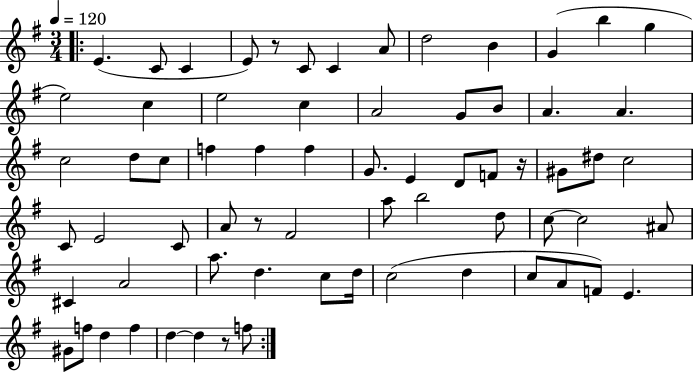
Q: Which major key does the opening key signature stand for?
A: G major